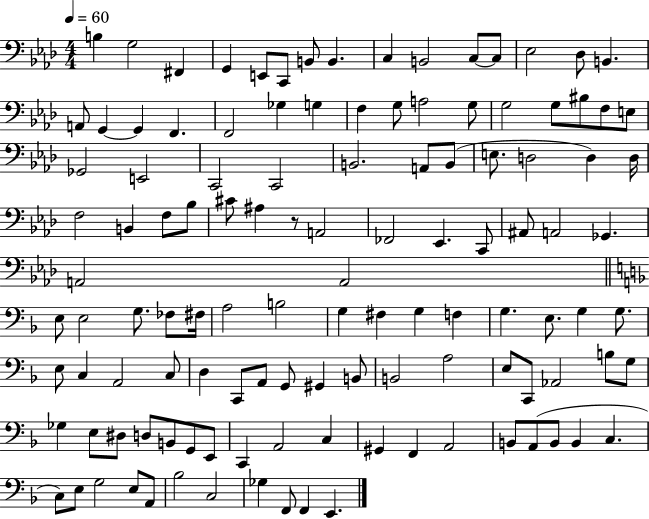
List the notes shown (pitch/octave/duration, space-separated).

B3/q G3/h F#2/q G2/q E2/e C2/e B2/e B2/q. C3/q B2/h C3/e C3/e Eb3/h Db3/e B2/q. A2/e G2/q G2/q F2/q. F2/h Gb3/q G3/q F3/q G3/e A3/h G3/e G3/h G3/e B#3/e F3/e E3/e Gb2/h E2/h C2/h C2/h B2/h. A2/e B2/e E3/e. D3/h D3/q D3/s F3/h B2/q F3/e Bb3/e C#4/e A#3/q R/e A2/h Fb2/h Eb2/q. C2/e A#2/e A2/h Gb2/q. A2/h A2/h E3/e E3/h G3/e. Fb3/e F#3/s A3/h B3/h G3/q F#3/q G3/q F3/q G3/q. E3/e. G3/q G3/e. E3/e C3/q A2/h C3/e D3/q C2/e A2/e G2/e G#2/q B2/e B2/h A3/h E3/e C2/e Ab2/h B3/e G3/e Gb3/q E3/e D#3/e D3/e B2/e G2/e E2/e C2/q A2/h C3/q G#2/q F2/q A2/h B2/e A2/e B2/e B2/q C3/q. C3/e E3/e G3/h E3/e A2/e Bb3/h C3/h Gb3/q F2/e F2/q E2/q.